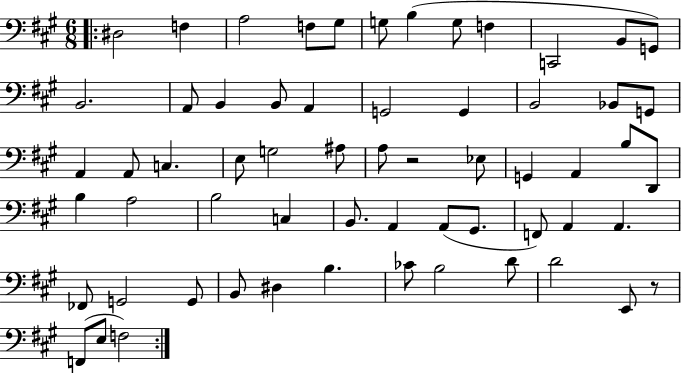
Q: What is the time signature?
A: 6/8